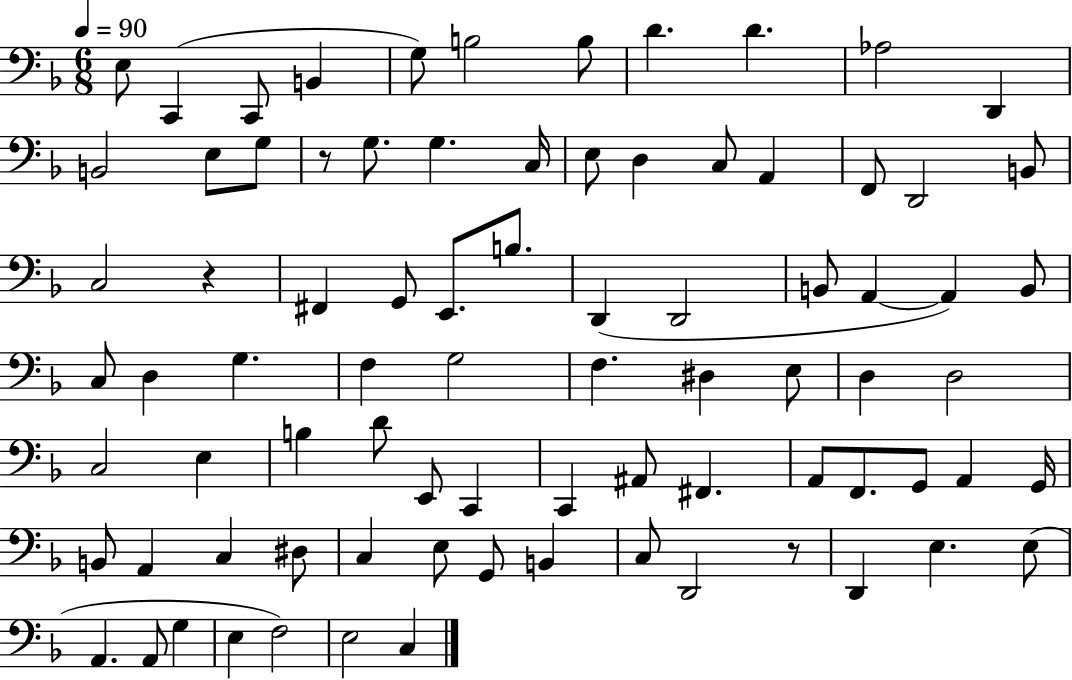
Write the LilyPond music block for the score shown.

{
  \clef bass
  \numericTimeSignature
  \time 6/8
  \key f \major
  \tempo 4 = 90
  e8 c,4( c,8 b,4 | g8) b2 b8 | d'4. d'4. | aes2 d,4 | \break b,2 e8 g8 | r8 g8. g4. c16 | e8 d4 c8 a,4 | f,8 d,2 b,8 | \break c2 r4 | fis,4 g,8 e,8. b8. | d,4( d,2 | b,8 a,4~ a,4) b,8 | \break c8 d4 g4. | f4 g2 | f4. dis4 e8 | d4 d2 | \break c2 e4 | b4 d'8 e,8 c,4 | c,4 ais,8 fis,4. | a,8 f,8. g,8 a,4 g,16 | \break b,8 a,4 c4 dis8 | c4 e8 g,8 b,4 | c8 d,2 r8 | d,4 e4. e8( | \break a,4. a,8 g4 | e4 f2) | e2 c4 | \bar "|."
}